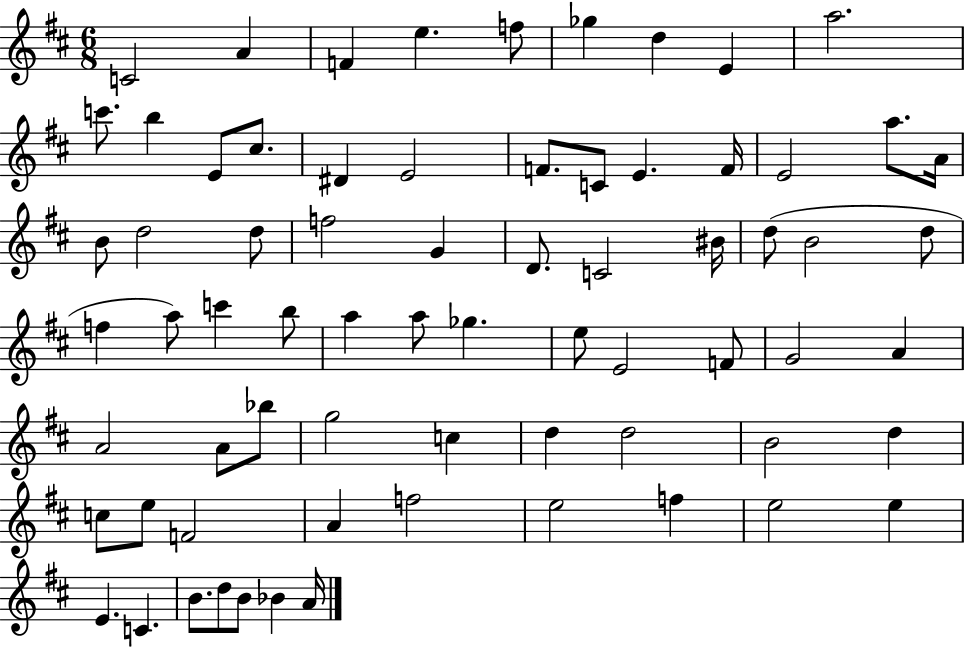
X:1
T:
M:6/8
L:1/8
K:D
=C4 A2 | =F2 e3 =f | _g2 d2 E2 | a6 |
=c'3/2 b2 E ^c3/2 | ^D2 E4 | =F3/2 =C E3 =F/2 | E4 a3/2 A/2 |
B d4 d | =f4 G2 | D3/2 =C4 ^B/2 | (d B4 d |
=f2 a) =c'2 b | a2 a _g3 | e E4 =F | G4 A2 |
A4 A _b | g4 =c2 | d2 d4 | B4 d2 |
=c e =F4 | A2 =f4 | e4 =f2 | e4 e2 |
E3 =C3 | B3/2 d B _B2 A/2 |]